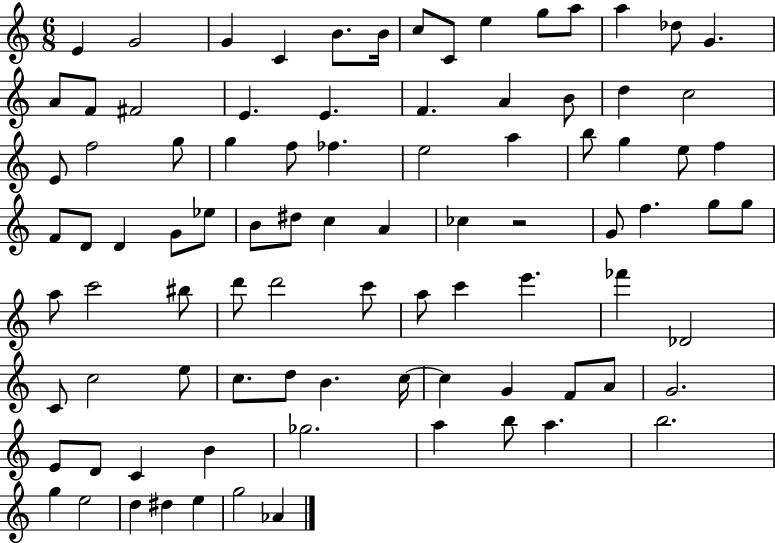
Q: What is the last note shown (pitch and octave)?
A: Ab4